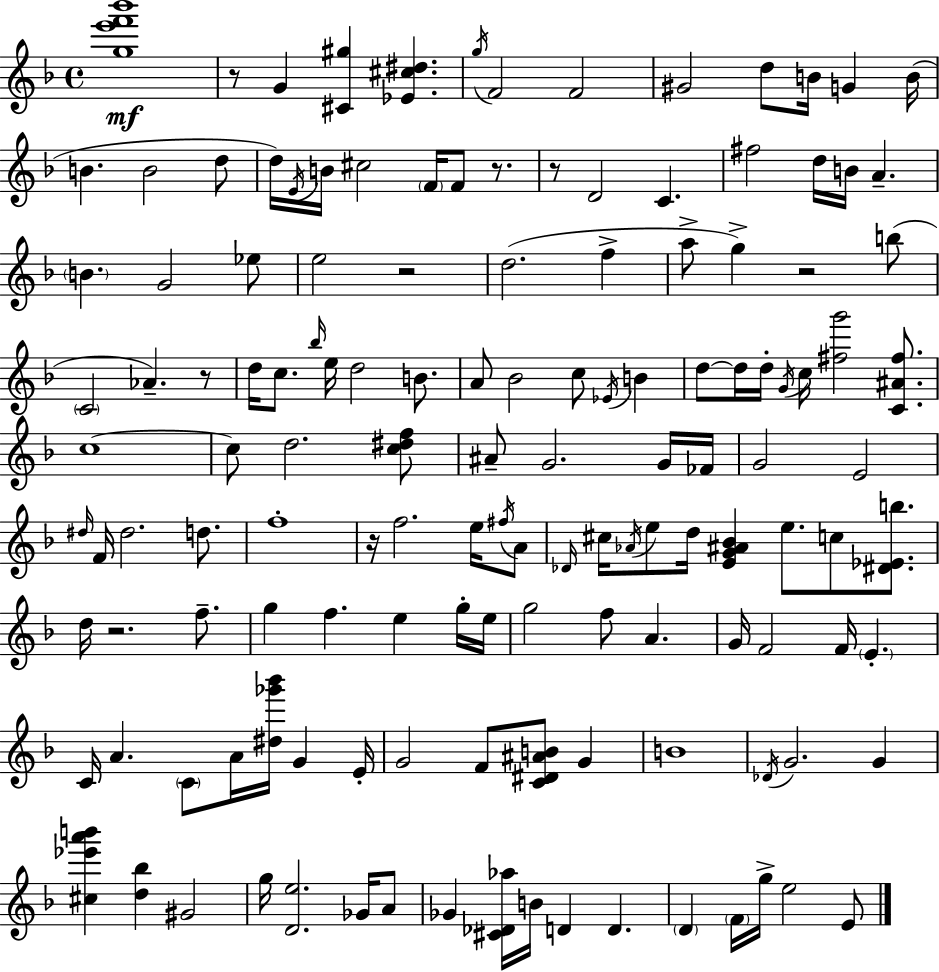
X:1
T:
M:C
L:1/8
K:Dm
!mf![ge'f'b']8 | z G2 [^C^g]2 [_E^c^d]3 | {/g/2} F4 F4 | ^G4 d =B/2 =G2 (=B/2 |
=B3 =B4 d | d/2) {/E/2} =B/2 ^c4 F/2 F z3/2 | z D4 C3 | ^f4 d/2 =B/2 !tenuto!A3 |
=B3 G4 _e | e4 z4 | (d6 !accent!f2 | !accent!a !accent!g2) z4 (=b |
C4 !tenuto!_A3) z | d/2 c3/2 {b/2} e/2 d4 =B3/2 | A B4 c {/_E/2} =B2 | d- d/2 .d/2 {/G/2} c/2 [^fg']4 [C^A^f]3/2 |
c8- | c d6 [c^df] | !tenuto!^A G6 G/2 _F/2 | G4 E4 |
{^d/2} F/2 ^d6 =d3/2 | .f8 | z/2 f6 e/2 {/^f/2} A | {_D/2} ^c/2 {/_A/2} e =d/2 [EG^AB]2 e3/2 =c [^D_E=b]3/2 |
d/2 z6 !tenuto!f3/2 | g2 f3 e2 .g/2 e/2 | g4 f A3 | G/2 F4 F/2 .E3 |
C/2 A3 C A/2 [^d_g'b']/2 =G2 .E/2 | G4 F [C^D^A=B] G2 | =B8 | {/_D/2} G6 G2 |
[^c_e'a'=b']2 [d_b]2 ^G4 | g/2 [De]6 _G/2 A | _G2 [^C_D_a]/2 =B/2 =D2 =D3 | D2 F/2 !accent!g/2 e4 E |]